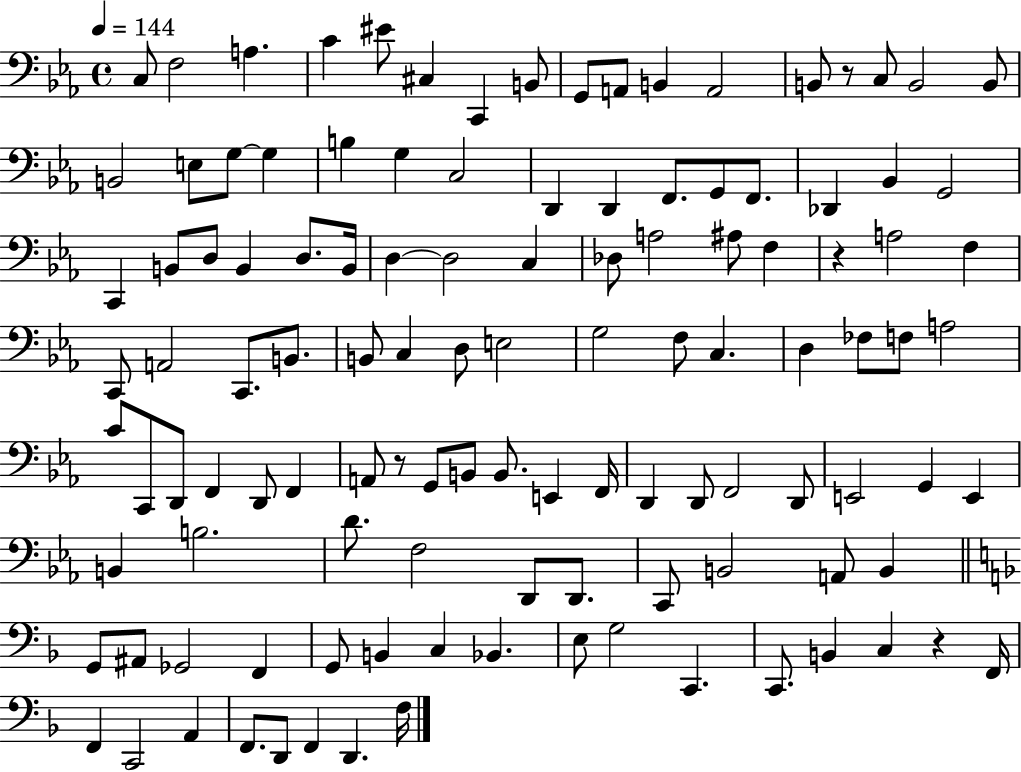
X:1
T:
M:C
L:1/8
Q:1/4=144
K:Eb clef=bass
C, F,4 =A,3 | C2 ^E ^C,2 =C,,2 =B,, | G,, =A,, =B,,2 =A,,4 | =B,, z C, =B,,4 =B,, |
=B,,4 =E, G,- G,2 | =B,2 G,2 C,4 | D,,2 D,,2 F,,3/2 G,, F,,3/2 | _D,,2 B,,2 G,,4 |
C,,2 =B,, D, =B,,2 D,3/2 =B,,/2 | D,2- D,4 C,2 | _D, =A,4 ^A, F,2 | z2 =A,4 F,2 |
C,, =A,,4 C,,3/2 =B,,3/2 | =B,, C,2 D, =E,4 | G,4 F, C,3 | D,2 _F, =F, =A,4 |
C C,, D,, F,,2 D,, F,,2 | =A,, z G,, =B,, =B,,3/2 =E,,2 F,,/2 | D,,2 D,, F,,4 D,, | =E,,4 G,,2 =E,,2 |
=B,,2 =B,6 | D3/2 F,4 D,, D,,3/2 | C,, =B,,4 =A,, =B,,2 ||
K:F clef=bass
G,, ^A,, _G,,4 F,,2 | G,, =B,,2 C,2 _B,,3 | E, G,4 C,,3 | C,,3/2 =B,,2 C,2 z2 F,,/2 |
F,,2 C,,4 A,,2 | F,,3/2 D,, F,,2 D,,3 F,/2 |]